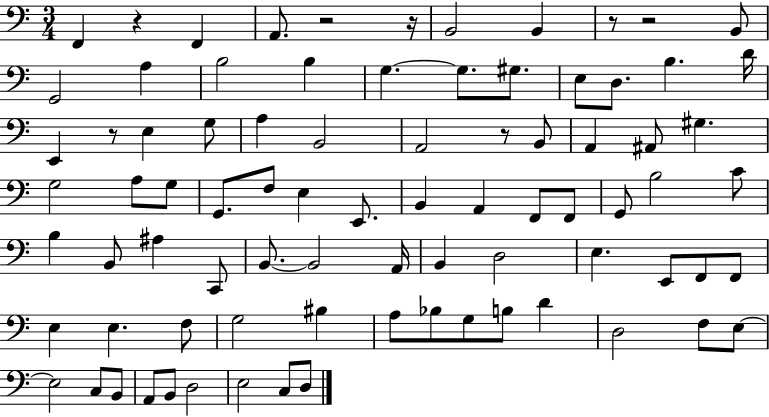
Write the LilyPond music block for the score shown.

{
  \clef bass
  \numericTimeSignature
  \time 3/4
  \key c \major
  f,4 r4 f,4 | a,8. r2 r16 | b,2 b,4 | r8 r2 b,8 | \break g,2 a4 | b2 b4 | g4.~ g8. gis8. | e8 d8. b4. d'16 | \break e,4 r8 e4 g8 | a4 b,2 | a,2 r8 b,8 | a,4 ais,8 gis4. | \break g2 a8 g8 | g,8. f8 e4 e,8. | b,4 a,4 f,8 f,8 | g,8 b2 c'8 | \break b4 b,8 ais4 c,8 | b,8.~ b,2 a,16 | b,4 d2 | e4. e,8 f,8 f,8 | \break e4 e4. f8 | g2 bis4 | a8 bes8 g8 b8 d'4 | d2 f8 e8~ | \break e2 c8 b,8 | a,8 b,8 d2 | e2 c8 d8 | \bar "|."
}